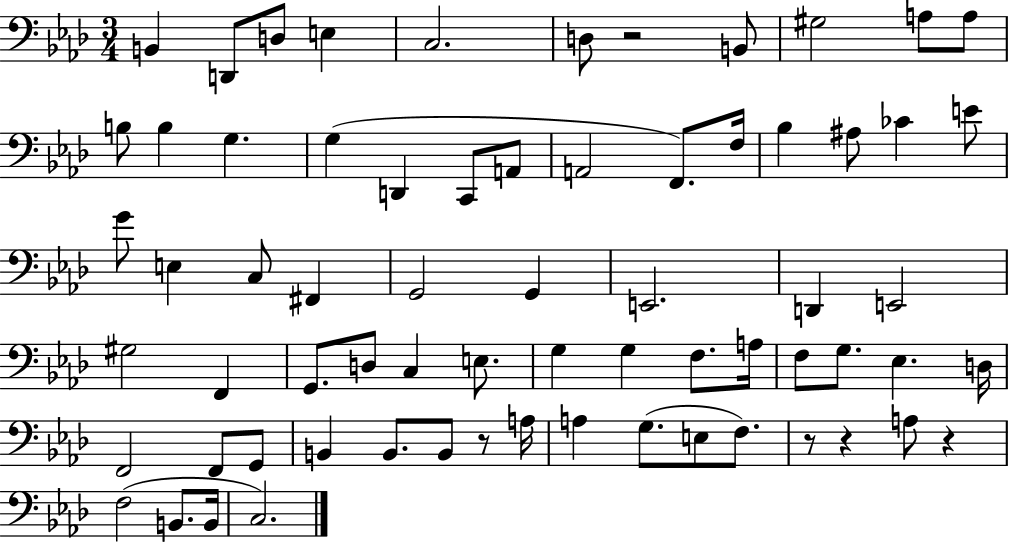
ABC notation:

X:1
T:
M:3/4
L:1/8
K:Ab clef=bass
=B,,2 =D,, =D, =E,2 | C,6 | =D, z4 =B,, | ^G,4 =A, =A, |
=B, =B,2 G,3 | (G,2 =D,,2 C,, =A,, | =A,,4 F,,3/2) F,/2 | B,2 ^A, _C2 =E |
G =E,2 C, ^F,,2 | G,,4 G,,2 | =E,,6 | =D,,2 =E,,4 |
^G,4 F,,2 | G,,3/2 =D, C,2 =E,3/2 | G,2 G,2 F,3/2 =A,/2 | F, G,3/2 E,3 =D,/2 |
F,,4 F,, G,, | =B,,2 =B,,3/2 =B,, z =A,/2 | =A,2 (G,3/2 =E, F,3/2) | z z2 =A, z2 |
(F,4 =B,,3/2 =B,,/2 | C,6) |]